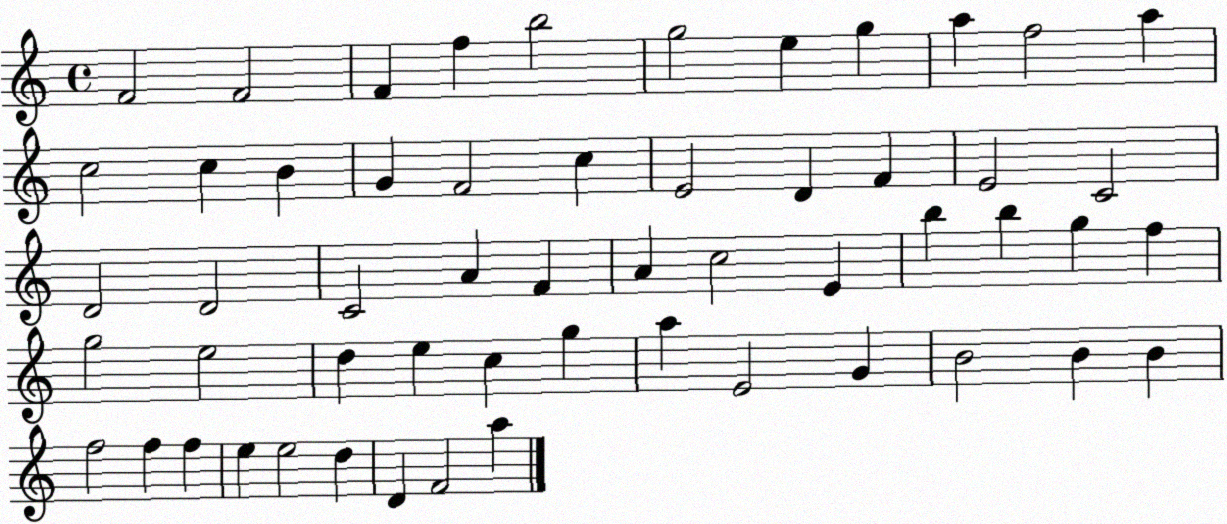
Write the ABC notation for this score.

X:1
T:
M:C
L:1/8
K:C
F4 F4 | F2 f2 b4 | g4 e2 g2 | a2 f4 a2 |
c4 c2 B2 | G2 F4 c2 | E4 D2 F2 | E4 C4 |
D4 D4 | C4 A2 F2 | A2 c4 E2 | b2 b2 g2 f2 |
g4 e4 | d2 e2 c2 g2 | a2 E4 G2 | B4 B2 B2 |
f4 f2 f2 | e2 e4 d2 | D2 F4 a2 |]